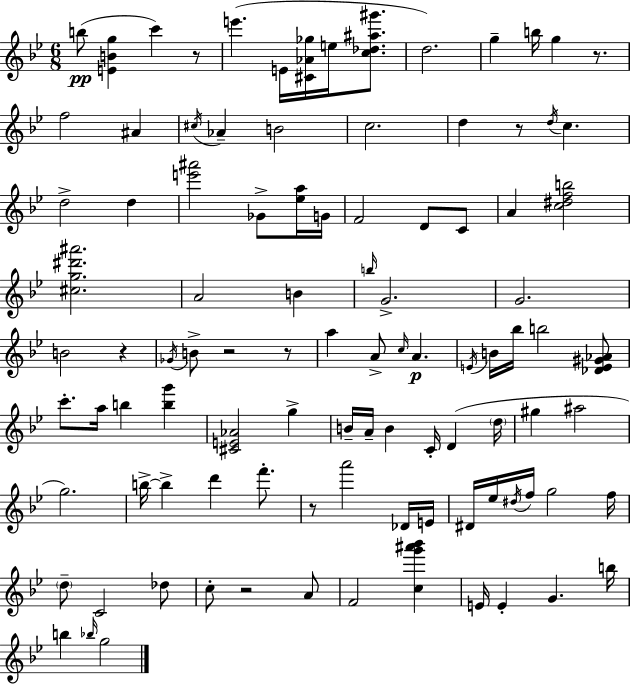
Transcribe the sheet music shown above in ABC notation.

X:1
T:
M:6/8
L:1/8
K:Gm
(!pp!=b [=E=Bg]2 c'2) z | (=e'3 =E/2 [^C_A_g]/2 =e/2 [=c_d^a^g']3/2 | d6) | !tenuto!g2 =b/2 g2 z3/2 |
f4 ^A2 | {/^c/2} !tenuto!_A2 =B4 | c6 | d2 z {/d/2} c3 |
!accent!d4 d2 | [=e'^a']4 !accent!_G [_e=a]/2 =G/2 | F4 D C | A2 [c^df=b]4 |
[^cg^d'^a']6 | A4 =B2 | {=b/2} !accent!G6 | G6 |
=B4 z2 | {/_G/2} !accent!=B z4 z | a2 !accent!A {c/2} !p!A3 | {/=E/2} =B/2 _b/2 =b4 [_D=E^G_A] |
.c'3/2 a/2 =b2 [=bg']2 | [^C=E_A]4 !accent!g2 | !tenuto!=B/2 !tenuto!A/2 =B2 .C/2 (D2 d/2 | ^g2 ^a4 |
g6) | !accent!=b/2- !accent!=b2 d'2 .f'3/2 | z a'4 _D/2 =E/2 | ^D/2 e/2 {/^d/2} f/2 g4 f/2 |
!tenuto!d C4 _d | .c z4 A | F4 [cg'^a'b']2 | =E/2 .=E2 G3 =b/2 |
=b2 {_b/2} g4 |]